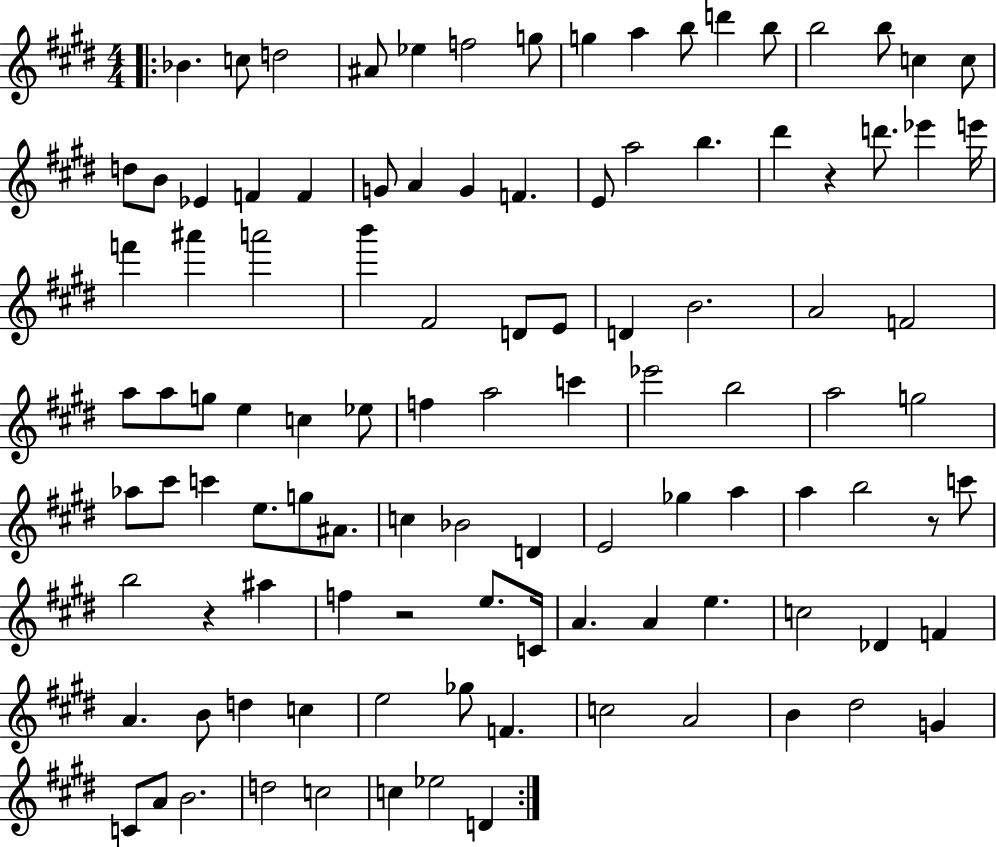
Bb4/q. C5/e D5/h A#4/e Eb5/q F5/h G5/e G5/q A5/q B5/e D6/q B5/e B5/h B5/e C5/q C5/e D5/e B4/e Eb4/q F4/q F4/q G4/e A4/q G4/q F4/q. E4/e A5/h B5/q. D#6/q R/q D6/e. Eb6/q E6/s F6/q A#6/q A6/h B6/q F#4/h D4/e E4/e D4/q B4/h. A4/h F4/h A5/e A5/e G5/e E5/q C5/q Eb5/e F5/q A5/h C6/q Eb6/h B5/h A5/h G5/h Ab5/e C#6/e C6/q E5/e. G5/e A#4/e. C5/q Bb4/h D4/q E4/h Gb5/q A5/q A5/q B5/h R/e C6/e B5/h R/q A#5/q F5/q R/h E5/e. C4/s A4/q. A4/q E5/q. C5/h Db4/q F4/q A4/q. B4/e D5/q C5/q E5/h Gb5/e F4/q. C5/h A4/h B4/q D#5/h G4/q C4/e A4/e B4/h. D5/h C5/h C5/q Eb5/h D4/q